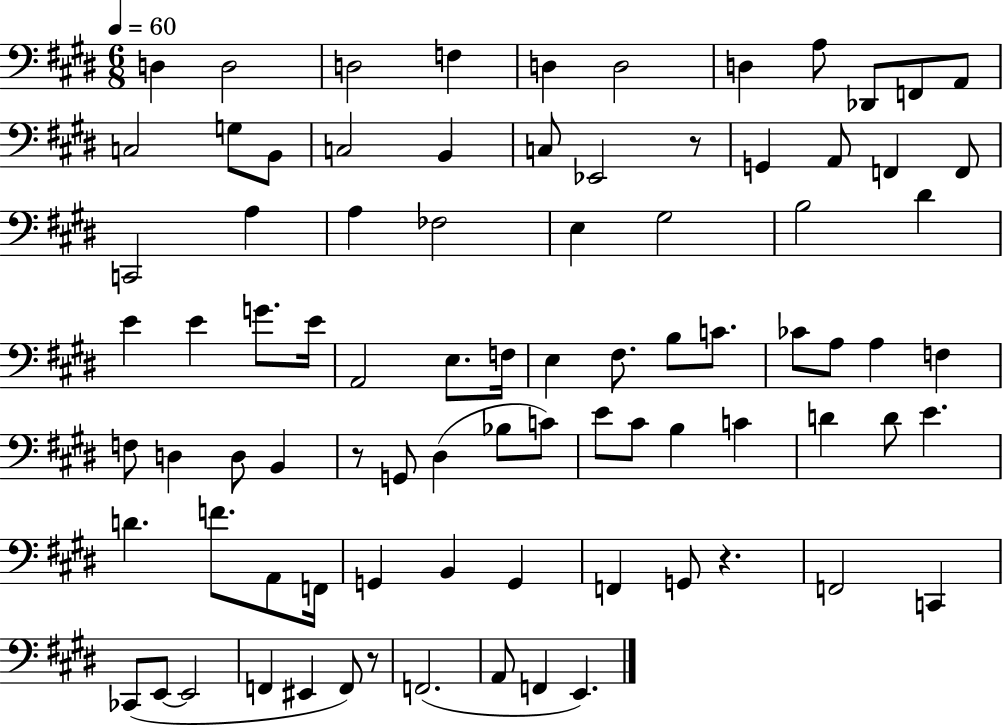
{
  \clef bass
  \numericTimeSignature
  \time 6/8
  \key e \major
  \tempo 4 = 60
  d4 d2 | d2 f4 | d4 d2 | d4 a8 des,8 f,8 a,8 | \break c2 g8 b,8 | c2 b,4 | c8 ees,2 r8 | g,4 a,8 f,4 f,8 | \break c,2 a4 | a4 fes2 | e4 gis2 | b2 dis'4 | \break e'4 e'4 g'8. e'16 | a,2 e8. f16 | e4 fis8. b8 c'8. | ces'8 a8 a4 f4 | \break f8 d4 d8 b,4 | r8 g,8 dis4( bes8 c'8) | e'8 cis'8 b4 c'4 | d'4 d'8 e'4. | \break d'4. f'8. a,8 f,16 | g,4 b,4 g,4 | f,4 g,8 r4. | f,2 c,4 | \break ces,8( e,8~ e,2 | f,4 eis,4 f,8) r8 | f,2.( | a,8 f,4 e,4.) | \break \bar "|."
}